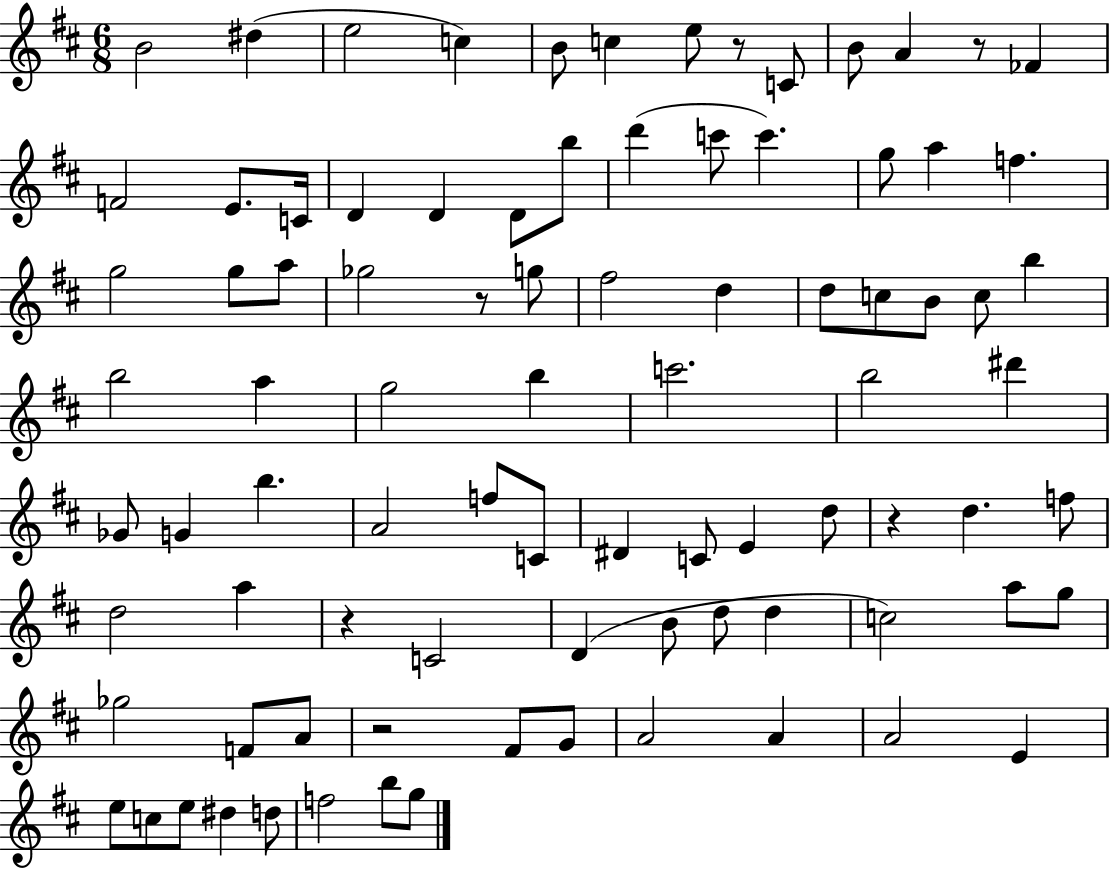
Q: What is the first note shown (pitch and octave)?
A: B4